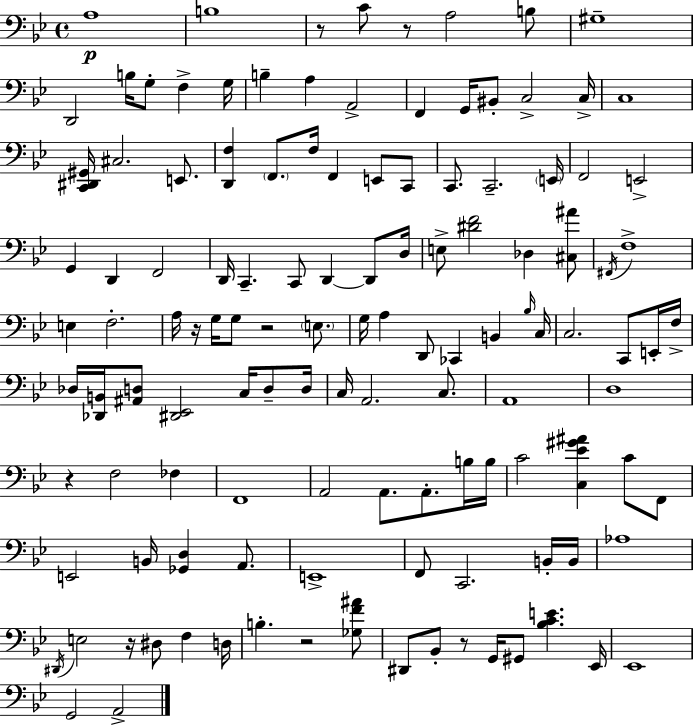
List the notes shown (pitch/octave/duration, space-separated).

A3/w B3/w R/e C4/e R/e A3/h B3/e G#3/w D2/h B3/s G3/e F3/q G3/s B3/q A3/q A2/h F2/q G2/s B#2/e C3/h C3/s C3/w [C2,D#2,G#2]/s C#3/h. E2/e. [D2,F3]/q F2/e. F3/s F2/q E2/e C2/e C2/e. C2/h. E2/s F2/h E2/h G2/q D2/q F2/h D2/s C2/q. C2/e D2/q D2/e D3/s E3/e [D#4,F4]/h Db3/q [C#3,A#4]/e {F#2/s} F3/w E3/q F3/h. A3/s R/s G3/s G3/e R/h E3/e. G3/s A3/q D2/e Cb2/q B2/q {Bb3/s} C3/s C3/h. C2/e E2/s F3/s Db3/s [Db2,B2]/s [A#2,D3]/e [D#2,Eb2]/h C3/s D3/e D3/s C3/s A2/h. C3/e. A2/w D3/w R/q F3/h Fb3/q F2/w A2/h A2/e. A2/e. B3/s B3/s C4/h [C3,Eb4,G#4,A#4]/q C4/e F2/e E2/h B2/s [Gb2,D3]/q A2/e. E2/w F2/e C2/h. B2/s B2/s Ab3/w {D#2/s} E3/h R/s D#3/e F3/q D3/s B3/q. R/h [Gb3,F4,A#4]/e D#2/e Bb2/e R/e G2/s G#2/e [Bb3,C4,E4]/q. Eb2/s Eb2/w G2/h A2/h